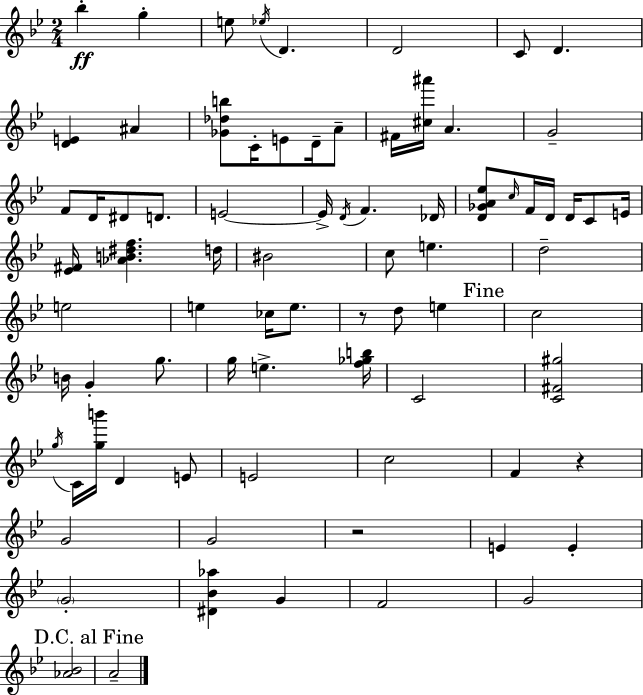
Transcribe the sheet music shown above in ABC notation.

X:1
T:
M:2/4
L:1/8
K:Gm
!ff!.b2 .g2 | =e {/_e/2} D3 | D4 | C D3 |
[D=E]2 ^A2 | [_G_d=b] .C/2 =E !tenuto!=D/2 !tenuto!A | ^F/2 [^c^a']/2 =A3 | !tenuto!G4 |
F D/2 ^D =D3/2 | =E4- | !accent!=E/2 {/D/2} F3 _D/2 | [D_GAe] {c/2} F/2 D/2 D/2 C =E/2 |
[E^F]/2 [_A=B^d=f]3 =d/2 | ^B4 | c =e3 | !tenuto!d4 |
=e4 | =e2 _c/2 =e3/2 | z d =e2 "^Fine"| c4 |
=B/2 .G2 g3/2 | g/2 !accent!=e3 [f_g=b]/2 | C4 | [C^F^g]4 |
{/g/2} C/2 [g=b']/2 D2 =E | =E4 | c4 | F2 z2 |
G4 | G4 | z4 | =E2 .=E2 |
.G4 | [^DB_a]2 G2 | F4 | G4 |
[_AB]4 | !tenuto!A4 "^D.C. al Fine"|]